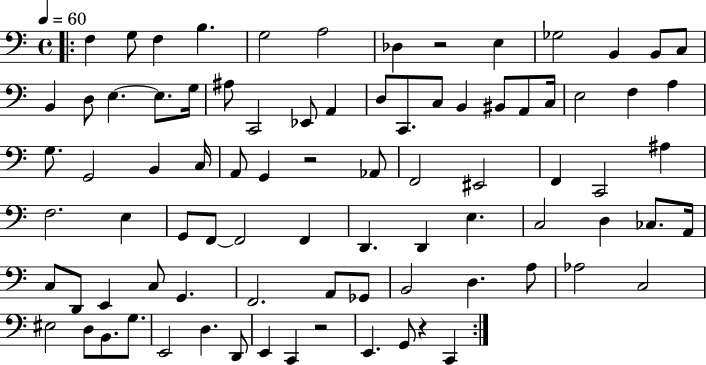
{
  \clef bass
  \time 4/4
  \defaultTimeSignature
  \key c \major
  \tempo 4 = 60
  \repeat volta 2 { \bar ".|:" f4 g8 f4 b4. | g2 a2 | des4 r2 e4 | ges2 b,4 b,8 c8 | \break b,4 d8 e4.~ e8. g16 | ais8 c,2 ees,8 a,4 | d8 c,8. c8 b,4 bis,8 a,8 c16 | e2 f4 a4 | \break g8. g,2 b,4 c16 | a,8 g,4 r2 aes,8 | f,2 eis,2 | f,4 c,2 ais4 | \break f2. e4 | g,8 f,8~ f,2 f,4 | d,4. d,4 e4. | c2 d4 ces8. a,16 | \break c8 d,8 e,4 c8 g,4. | f,2. a,8 ges,8 | b,2 d4. a8 | aes2 c2 | \break eis2 d8 b,8. g8. | e,2 d4. d,8 | e,4 c,4 r2 | e,4. g,8 r4 c,4 | \break }
}